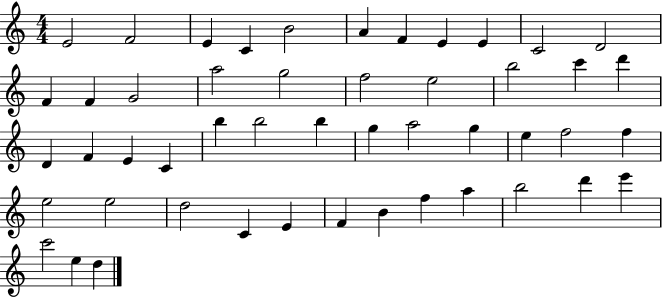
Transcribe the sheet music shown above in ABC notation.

X:1
T:
M:4/4
L:1/8
K:C
E4 F4 | E2 C2 B4 | A2 F2 E2 E2 | C4 D4 |
F2 F2 G4 | a4 g4 | f4 e4 | b4 c'2 d'2 |
D2 F2 E2 C2 | b2 b4 b2 | g2 a4 g2 | e2 f4 f2 |
e4 e4 | d4 C2 E2 | F2 B2 f2 a2 | b4 d'2 e'2 |
c'4 e2 d2 |]